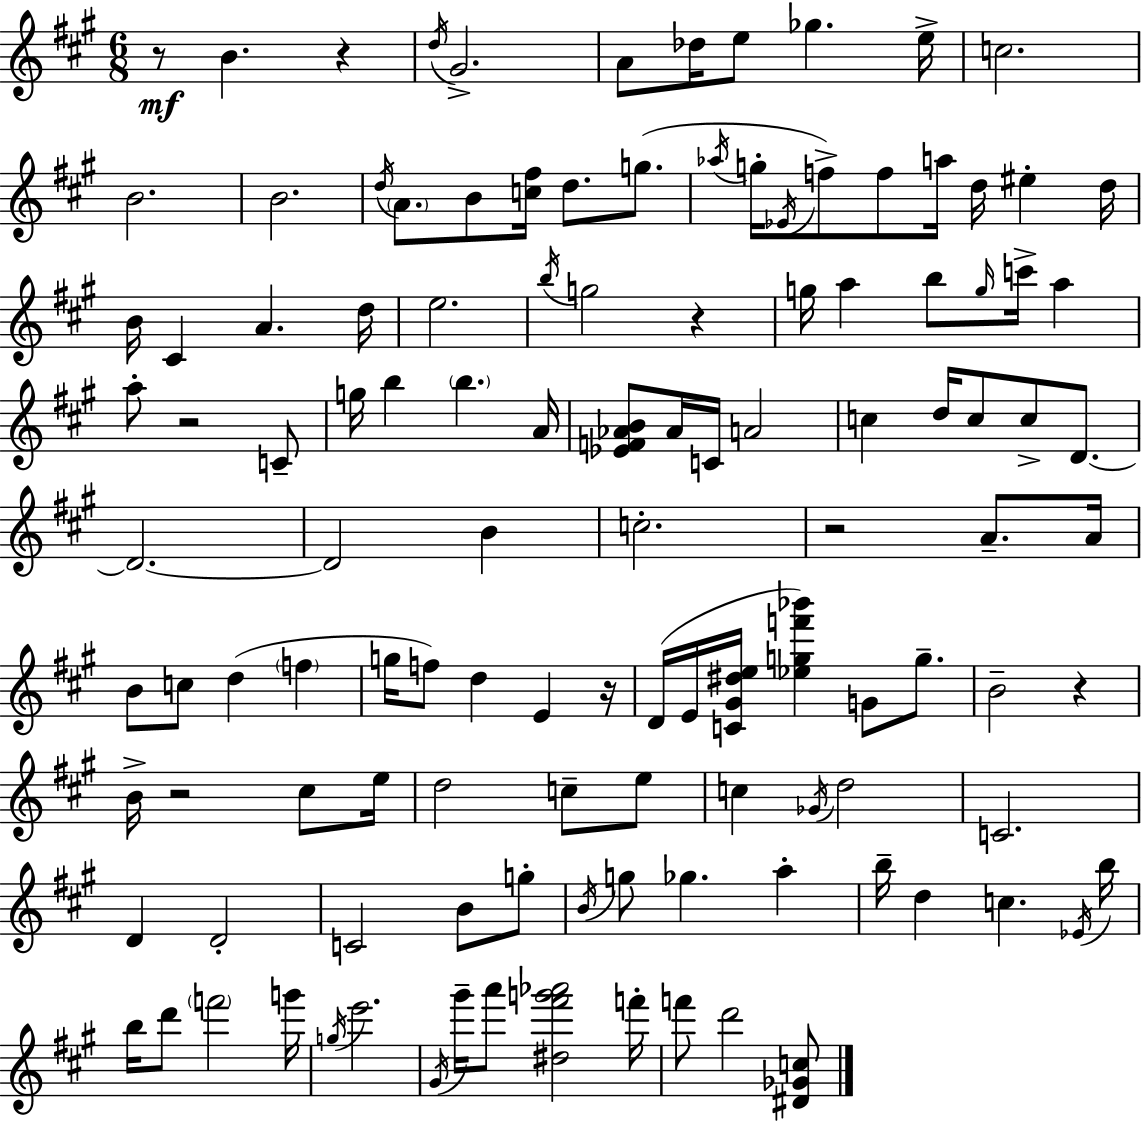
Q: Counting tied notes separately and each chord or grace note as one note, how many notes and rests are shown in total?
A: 121